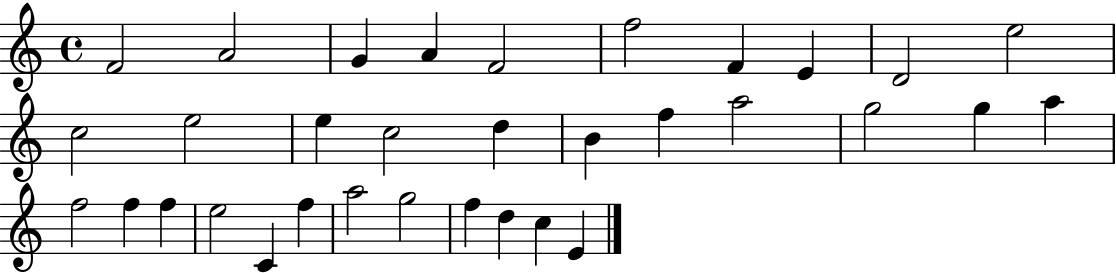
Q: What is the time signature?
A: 4/4